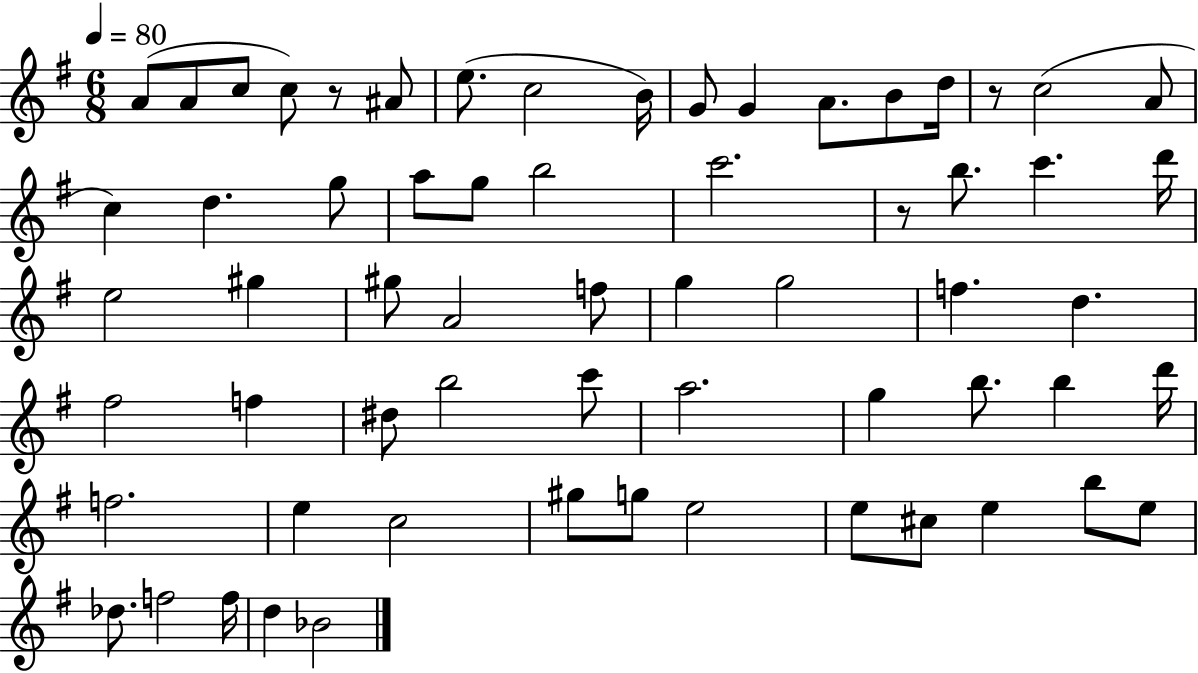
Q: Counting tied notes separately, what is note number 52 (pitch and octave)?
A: C#5